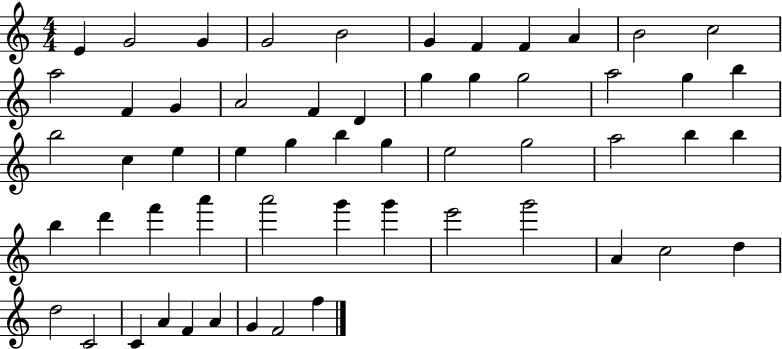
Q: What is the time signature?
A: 4/4